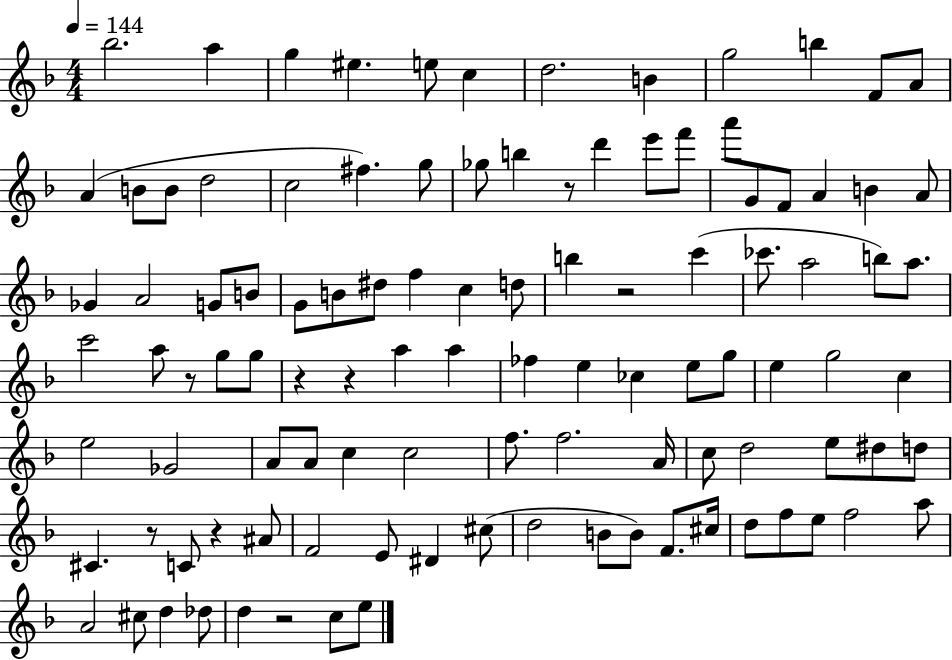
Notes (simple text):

Bb5/h. A5/q G5/q E#5/q. E5/e C5/q D5/h. B4/q G5/h B5/q F4/e A4/e A4/q B4/e B4/e D5/h C5/h F#5/q. G5/e Gb5/e B5/q R/e D6/q E6/e F6/e A6/e G4/e F4/e A4/q B4/q A4/e Gb4/q A4/h G4/e B4/e G4/e B4/e D#5/e F5/q C5/q D5/e B5/q R/h C6/q Cb6/e. A5/h B5/e A5/e. C6/h A5/e R/e G5/e G5/e R/q R/q A5/q A5/q Fb5/q E5/q Cb5/q E5/e G5/e E5/q G5/h C5/q E5/h Gb4/h A4/e A4/e C5/q C5/h F5/e. F5/h. A4/s C5/e D5/h E5/e D#5/e D5/e C#4/q. R/e C4/e R/q A#4/e F4/h E4/e D#4/q C#5/e D5/h B4/e B4/e F4/e. C#5/s D5/e F5/e E5/e F5/h A5/e A4/h C#5/e D5/q Db5/e D5/q R/h C5/e E5/e